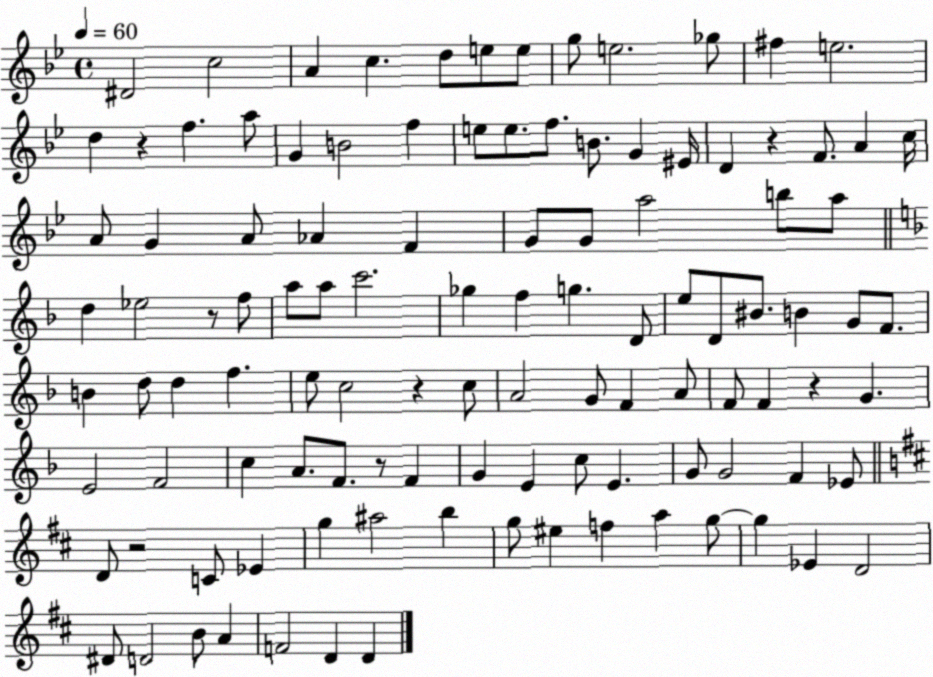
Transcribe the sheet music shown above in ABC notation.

X:1
T:
M:C
L:1/8
Q:1/4=60
K:Bb
^D4 c4 | A2 c3 d =e =e | g =e6 _g | ^f2 =e6 |
d2 z2 f3 a | G2 =B4 f2 | =e =e3/2 f3/2 =B3/2 G2 ^E/2 | D2 z2 F3/2 A2 c/2 |
A G2 A _A2 F2 | G G a4 =b a ||
K:F
d2 _e4 z f | a a c'6 | _g2 f2 =g3 D | e D ^B3/2 =B2 G F3/2 |
=B2 d d2 f3 | e c4 z2 c | A4 G F2 A | F F2 z2 G3 |
E4 F4 | c2 A3/2 F3/2 z F2 | G2 E2 c E3 | G G4 F2 _E ||
K:Bm
D z4 =C _E2 | g2 ^a4 b2 | g ^e2 =f2 a2 g- | g2 _E2 D4 |
^D =D4 B A2 | =F4 D2 D2 |]